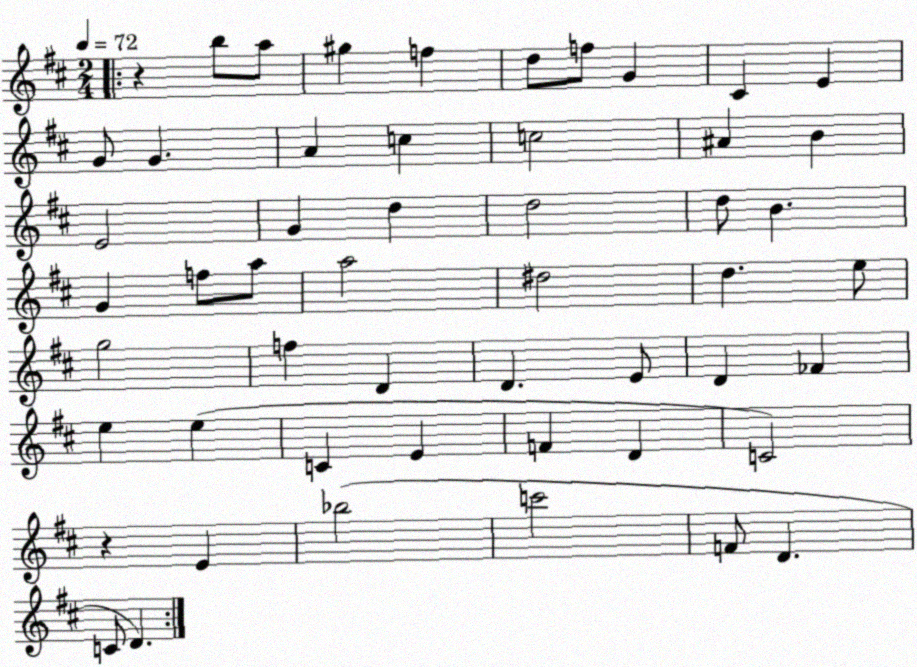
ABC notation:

X:1
T:
M:2/4
L:1/8
Q:1/4=72
K:D
|: z2 b a | ^g2 =f2 | d =f G2 | C2 E2 |
G G3 | A2 =c2 | =c4 | ^A2 B2 |
E4 | G2 d2 | d4 | d B3 |
G2 =f a | a4 | ^d4 | d3 e |
g4 | =f2 D2 | D3 E | D2 _F2 |
e2 (e2 | =C2 E2 | =F2 D2 | =C4) |
z2 E2 | (_b4 | =c'4 | =F D3 |
=C D3) :|